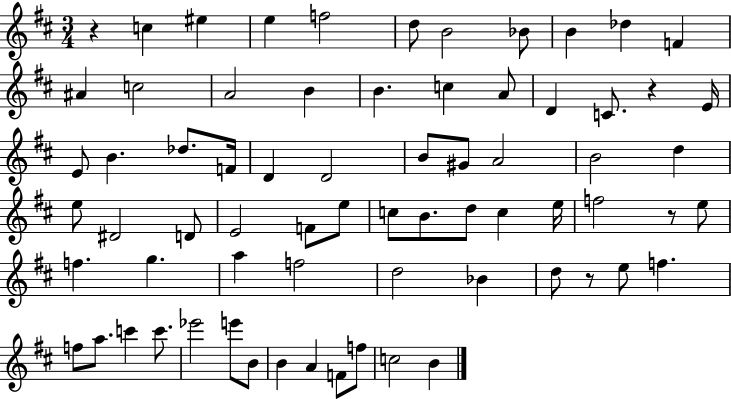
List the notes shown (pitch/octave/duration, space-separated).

R/q C5/q E#5/q E5/q F5/h D5/e B4/h Bb4/e B4/q Db5/q F4/q A#4/q C5/h A4/h B4/q B4/q. C5/q A4/e D4/q C4/e. R/q E4/s E4/e B4/q. Db5/e. F4/s D4/q D4/h B4/e G#4/e A4/h B4/h D5/q E5/e D#4/h D4/e E4/h F4/e E5/e C5/e B4/e. D5/e C5/q E5/s F5/h R/e E5/e F5/q. G5/q. A5/q F5/h D5/h Bb4/q D5/e R/e E5/e F5/q. F5/e A5/e. C6/q C6/e. Eb6/h E6/e B4/e B4/q A4/q F4/e F5/e C5/h B4/q